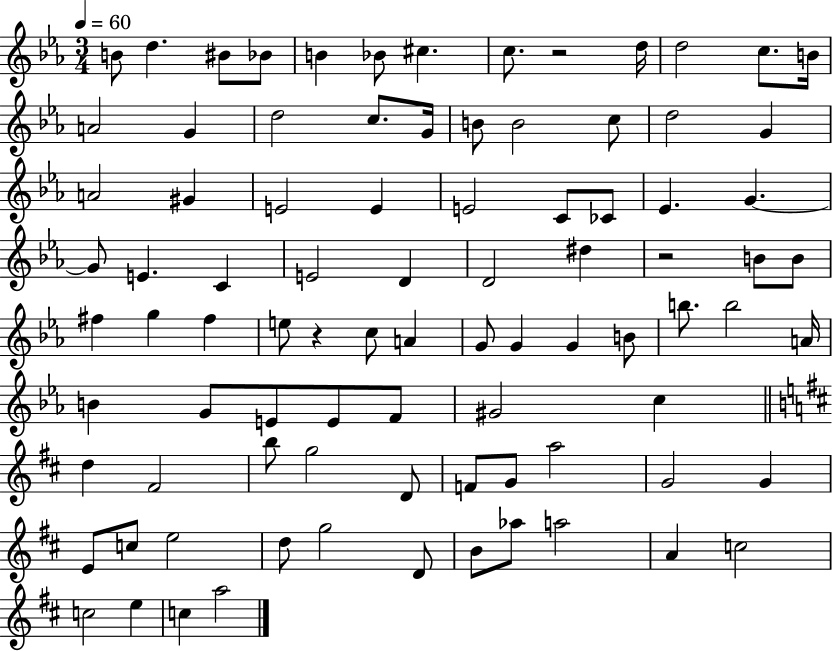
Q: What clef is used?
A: treble